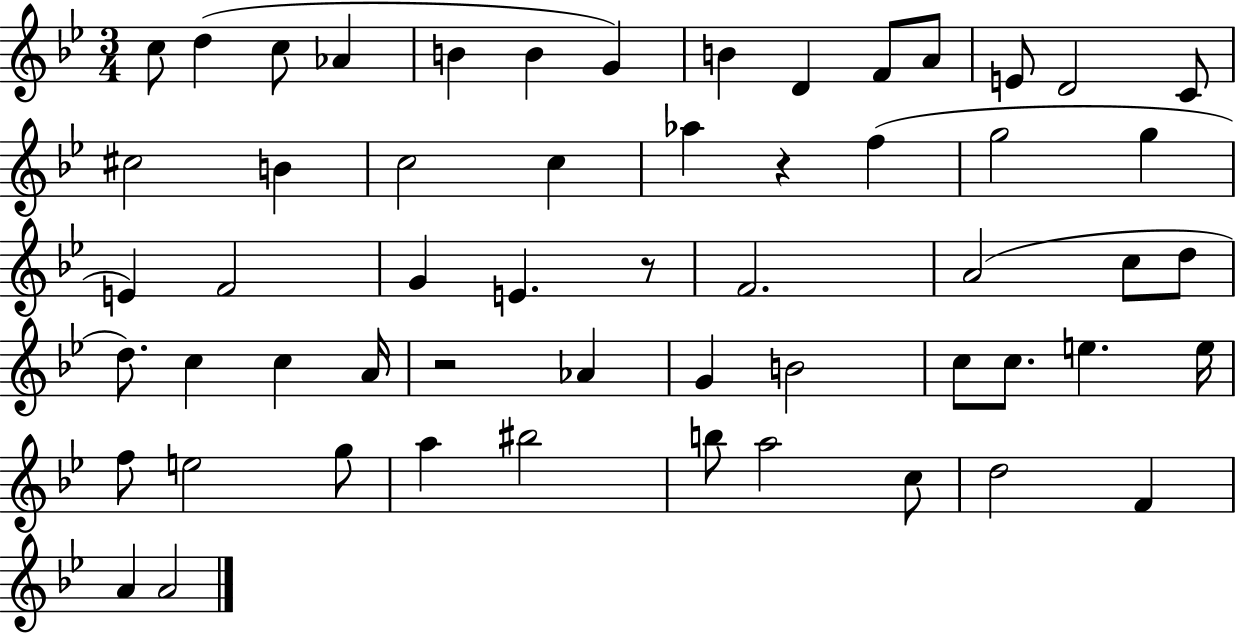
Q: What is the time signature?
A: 3/4